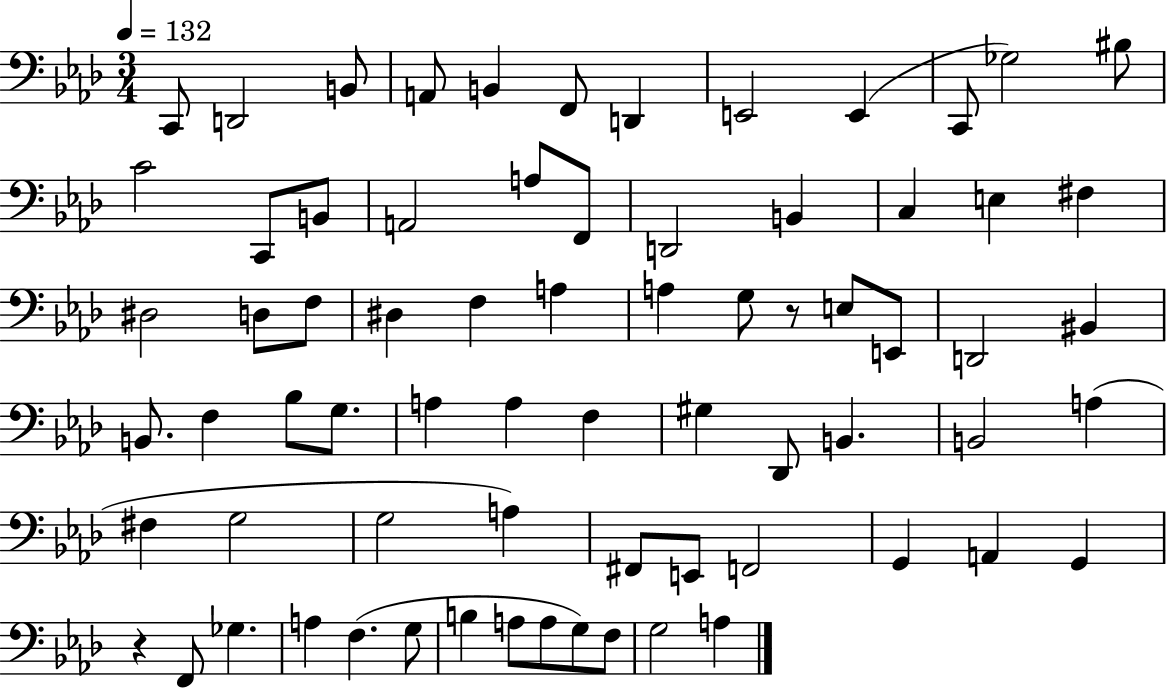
X:1
T:
M:3/4
L:1/8
Q:1/4=132
K:Ab clef=bass
C,, =D,,4 =B,, | =A,, =B,,2 F,, =D,,2 | =E,,4 (=E,,2 | C,, _G,4) ^B, |
C4 C,, =B,, | =A,,4 =A, F,, | =D,,4 =B,,2 | C,2 =E,2 ^F,2 |
^D,4 =D, F, | ^D,2 F,2 =A,2 | =A,2 G, z =E, =E,, | =D,,4 ^B,,2 |
=B,,3/2 F,2 _B, G,3/2 | =A,2 =A,2 F,2 | ^G,2 D,, =B,,3 | =B,,4 (=A,2 |
^F,2 G,4 | G,4 =A,2) | ^F,, =E,, =F,,4 | G,,2 =A,,2 G,,2 |
z2 F,, _G,3 | =A,2 (F,3 G, | =B,2 =A, =A, G,) F, | G,4 =A,2 |]